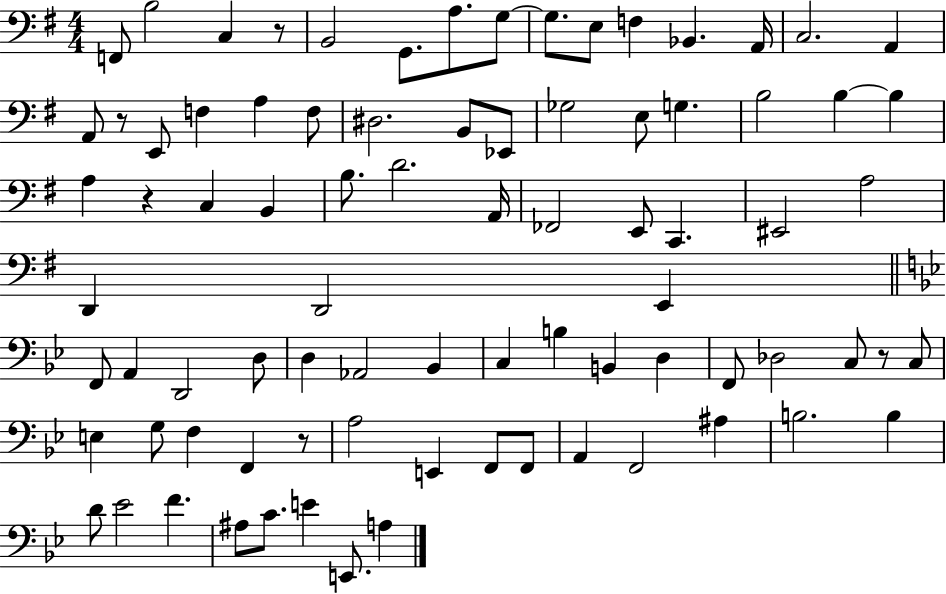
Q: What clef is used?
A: bass